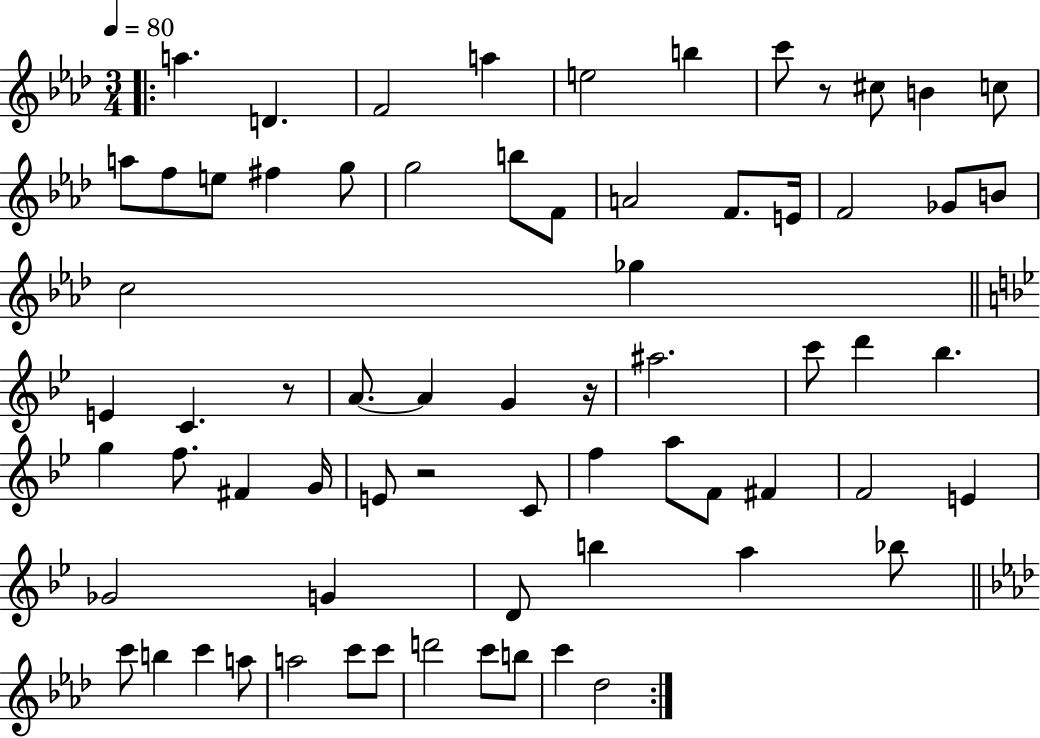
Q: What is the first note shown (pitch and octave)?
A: A5